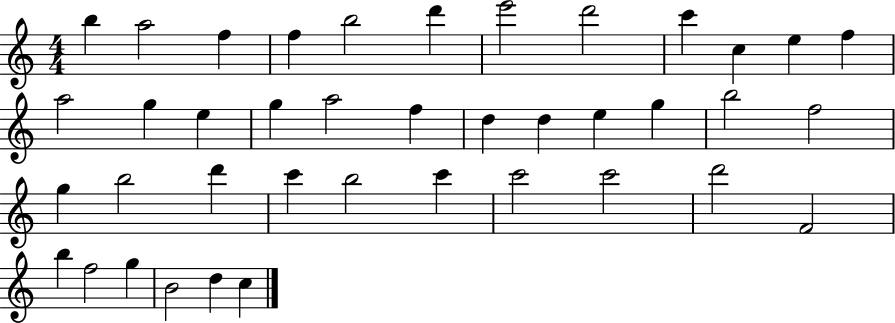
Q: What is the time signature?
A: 4/4